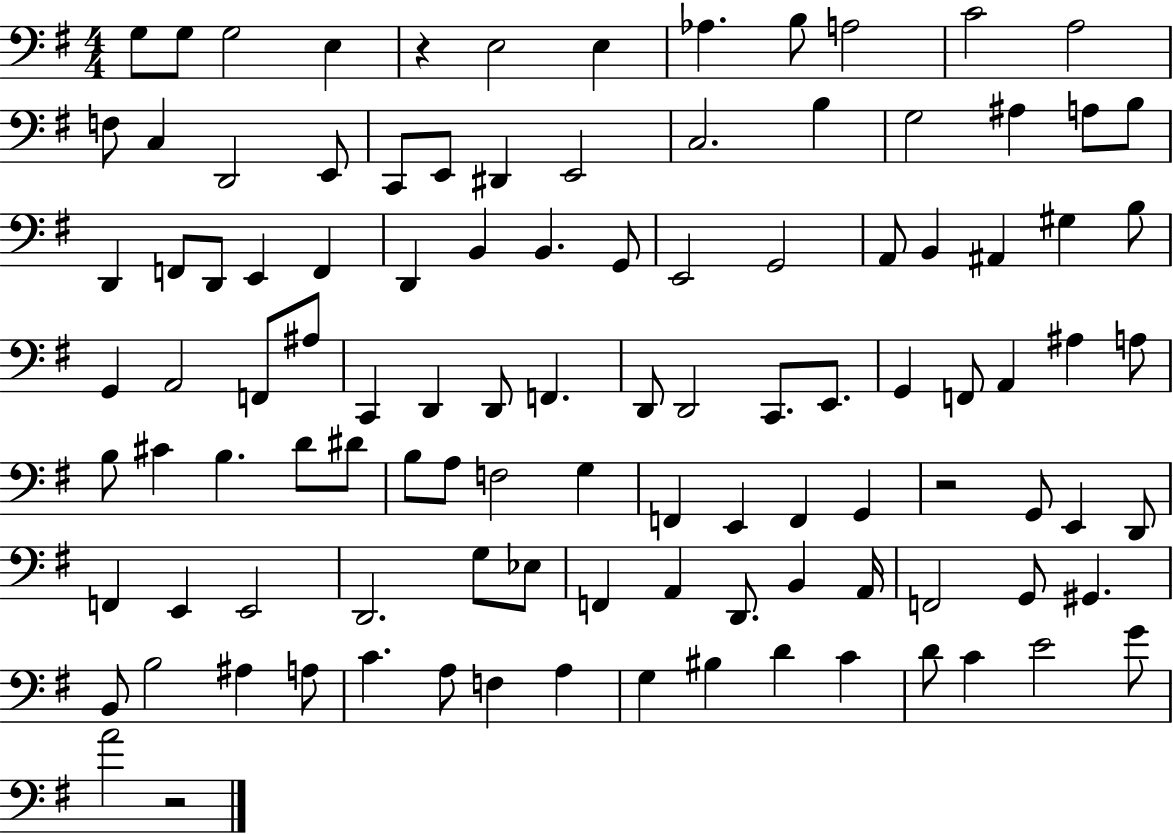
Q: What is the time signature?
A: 4/4